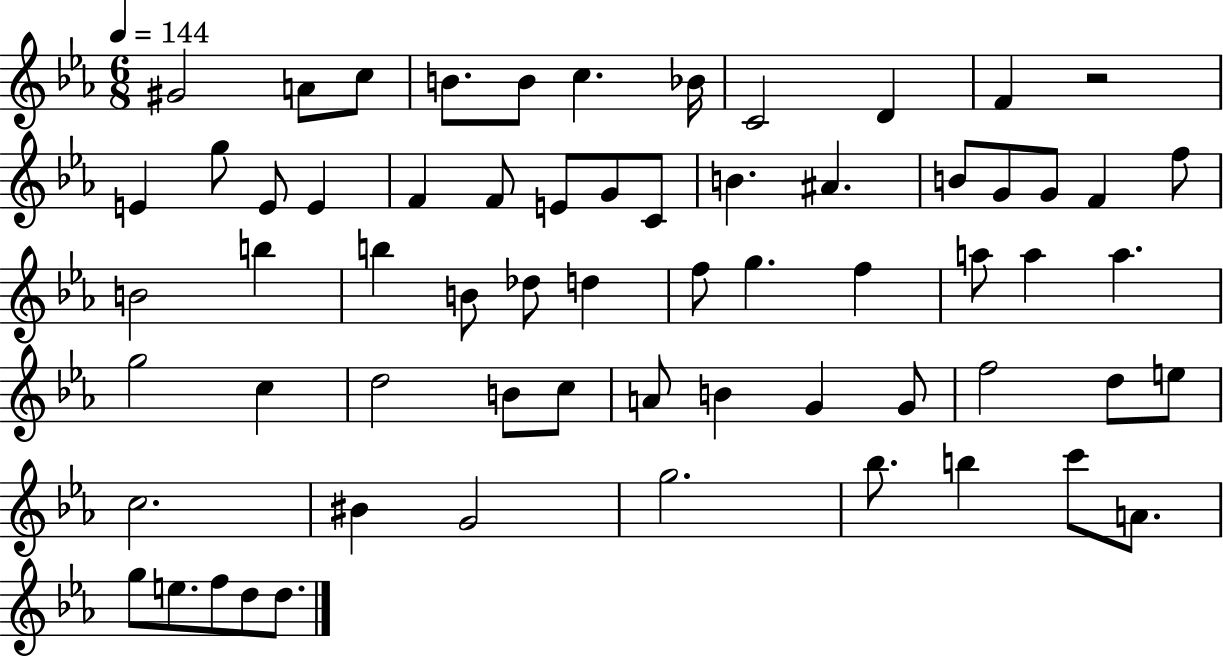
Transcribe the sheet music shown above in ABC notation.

X:1
T:
M:6/8
L:1/8
Q:1/4=144
K:Eb
^G4 =A c | =B3/2 =B c3 _B/2 | C4 D2 | F2 z4 |
=E2 g =E =E2 | F2 F =E G C | =B3 ^A3 | =B G G F2 f |
=B4 =b2 | =b2 =B _d =d2 | f g3 f2 | =a =a2 =a3 |
g4 c2 | d4 =B c | =A =B2 G2 G | f4 d =e |
c6 | ^B2 G4 | g6 | b3/2 =b2 c' =A3/2 |
g =e3/2 f d d3/2 |]